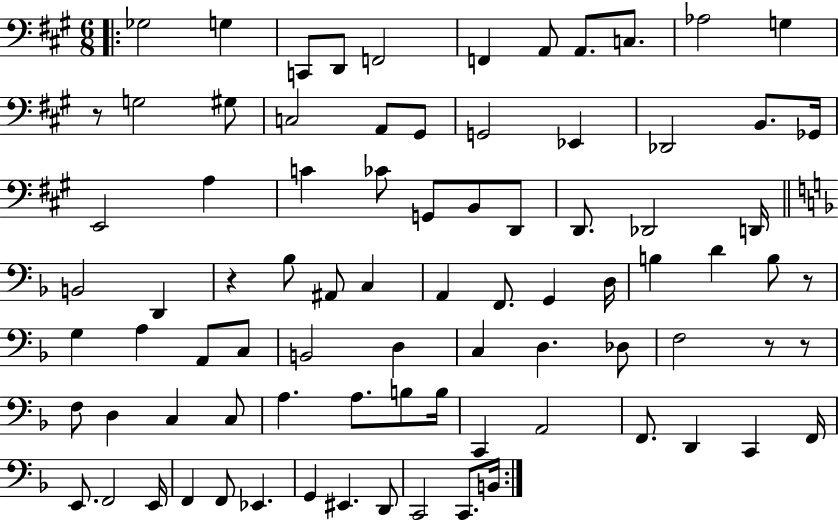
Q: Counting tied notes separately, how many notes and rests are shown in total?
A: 84